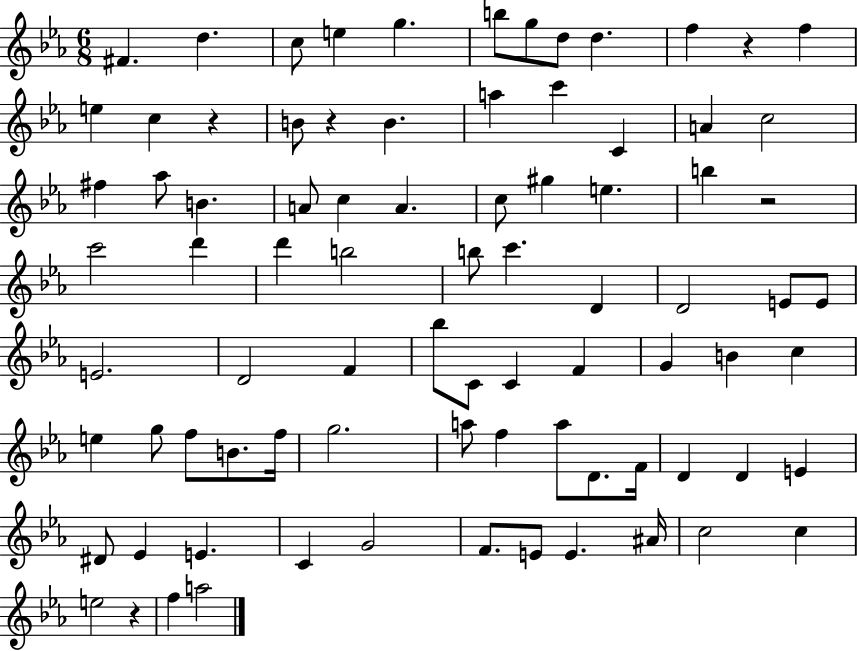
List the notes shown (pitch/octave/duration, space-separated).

F#4/q. D5/q. C5/e E5/q G5/q. B5/e G5/e D5/e D5/q. F5/q R/q F5/q E5/q C5/q R/q B4/e R/q B4/q. A5/q C6/q C4/q A4/q C5/h F#5/q Ab5/e B4/q. A4/e C5/q A4/q. C5/e G#5/q E5/q. B5/q R/h C6/h D6/q D6/q B5/h B5/e C6/q. D4/q D4/h E4/e E4/e E4/h. D4/h F4/q Bb5/e C4/e C4/q F4/q G4/q B4/q C5/q E5/q G5/e F5/e B4/e. F5/s G5/h. A5/e F5/q A5/e D4/e. F4/s D4/q D4/q E4/q D#4/e Eb4/q E4/q. C4/q G4/h F4/e. E4/e E4/q. A#4/s C5/h C5/q E5/h R/q F5/q A5/h